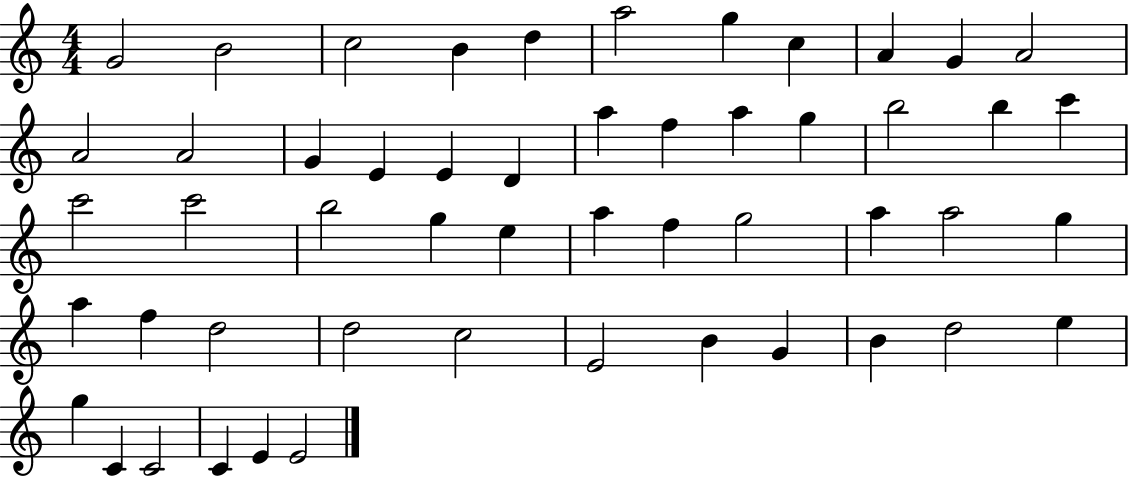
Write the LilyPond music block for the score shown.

{
  \clef treble
  \numericTimeSignature
  \time 4/4
  \key c \major
  g'2 b'2 | c''2 b'4 d''4 | a''2 g''4 c''4 | a'4 g'4 a'2 | \break a'2 a'2 | g'4 e'4 e'4 d'4 | a''4 f''4 a''4 g''4 | b''2 b''4 c'''4 | \break c'''2 c'''2 | b''2 g''4 e''4 | a''4 f''4 g''2 | a''4 a''2 g''4 | \break a''4 f''4 d''2 | d''2 c''2 | e'2 b'4 g'4 | b'4 d''2 e''4 | \break g''4 c'4 c'2 | c'4 e'4 e'2 | \bar "|."
}